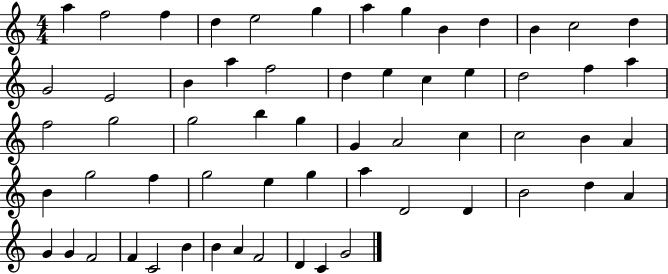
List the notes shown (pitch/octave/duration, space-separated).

A5/q F5/h F5/q D5/q E5/h G5/q A5/q G5/q B4/q D5/q B4/q C5/h D5/q G4/h E4/h B4/q A5/q F5/h D5/q E5/q C5/q E5/q D5/h F5/q A5/q F5/h G5/h G5/h B5/q G5/q G4/q A4/h C5/q C5/h B4/q A4/q B4/q G5/h F5/q G5/h E5/q G5/q A5/q D4/h D4/q B4/h D5/q A4/q G4/q G4/q F4/h F4/q C4/h B4/q B4/q A4/q F4/h D4/q C4/q G4/h